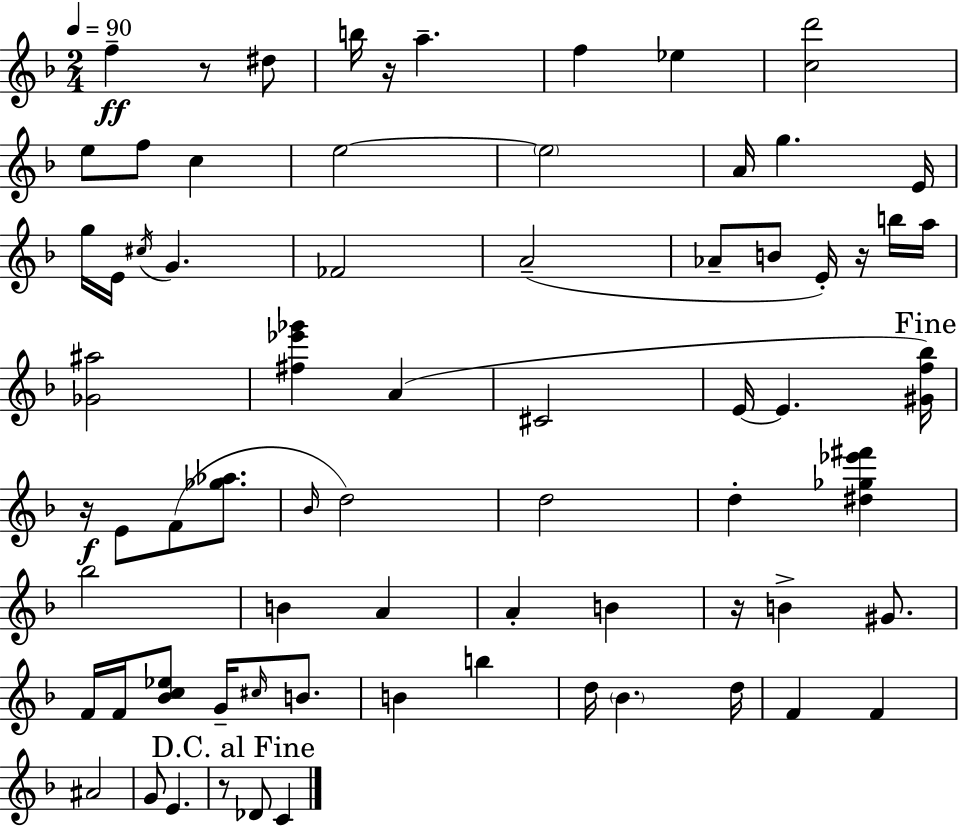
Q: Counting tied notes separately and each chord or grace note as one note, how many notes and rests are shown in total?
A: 72